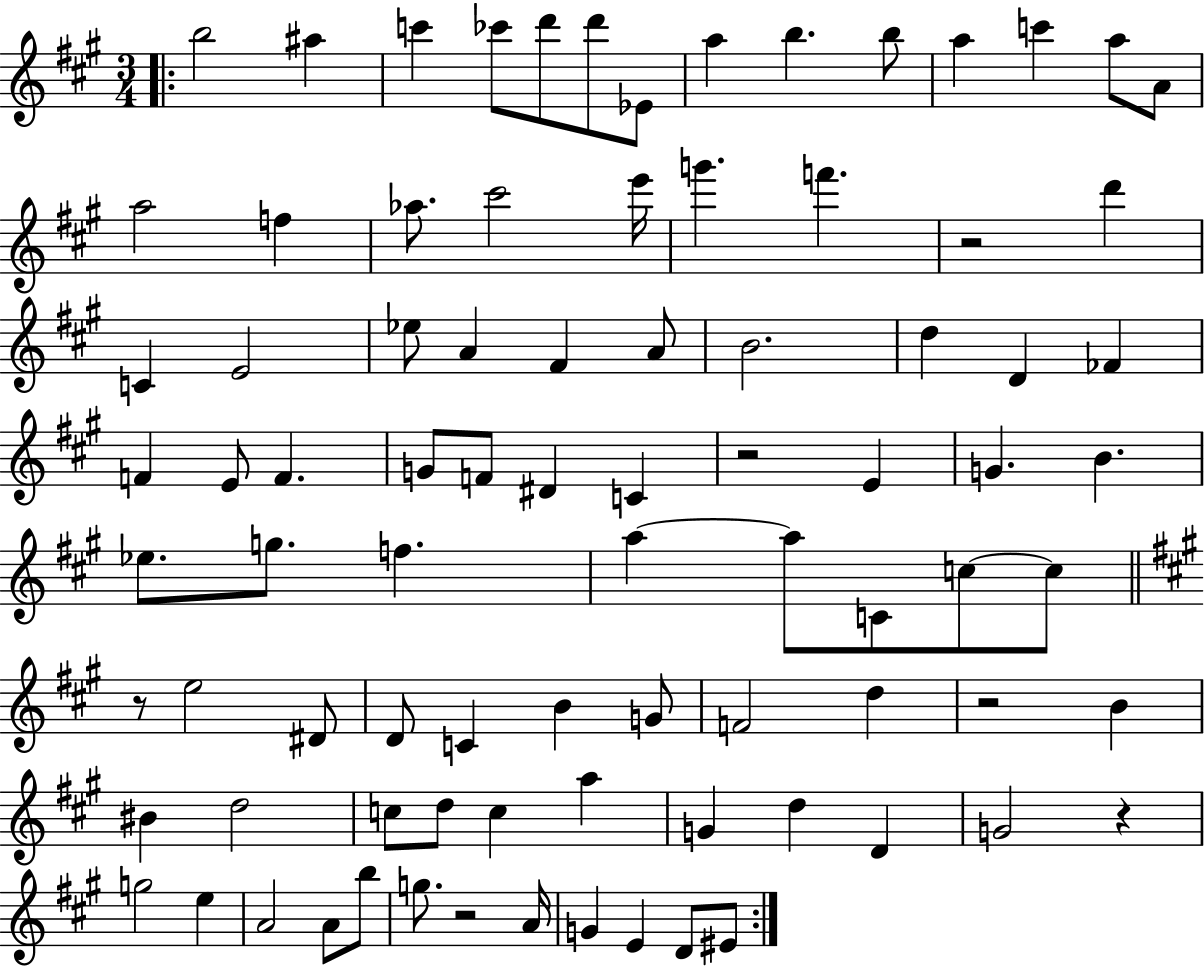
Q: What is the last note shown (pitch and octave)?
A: E#4